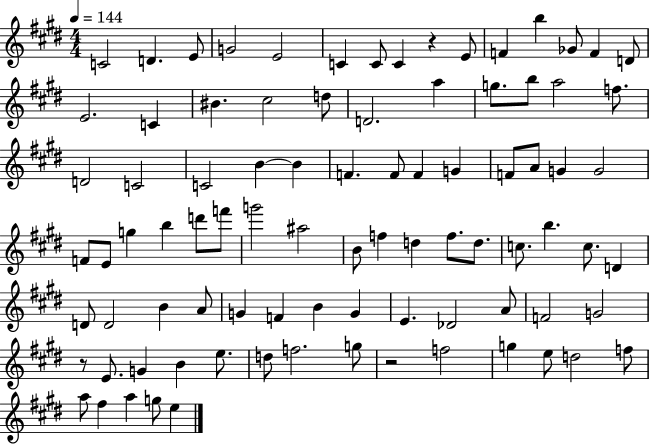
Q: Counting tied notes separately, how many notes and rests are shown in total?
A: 88